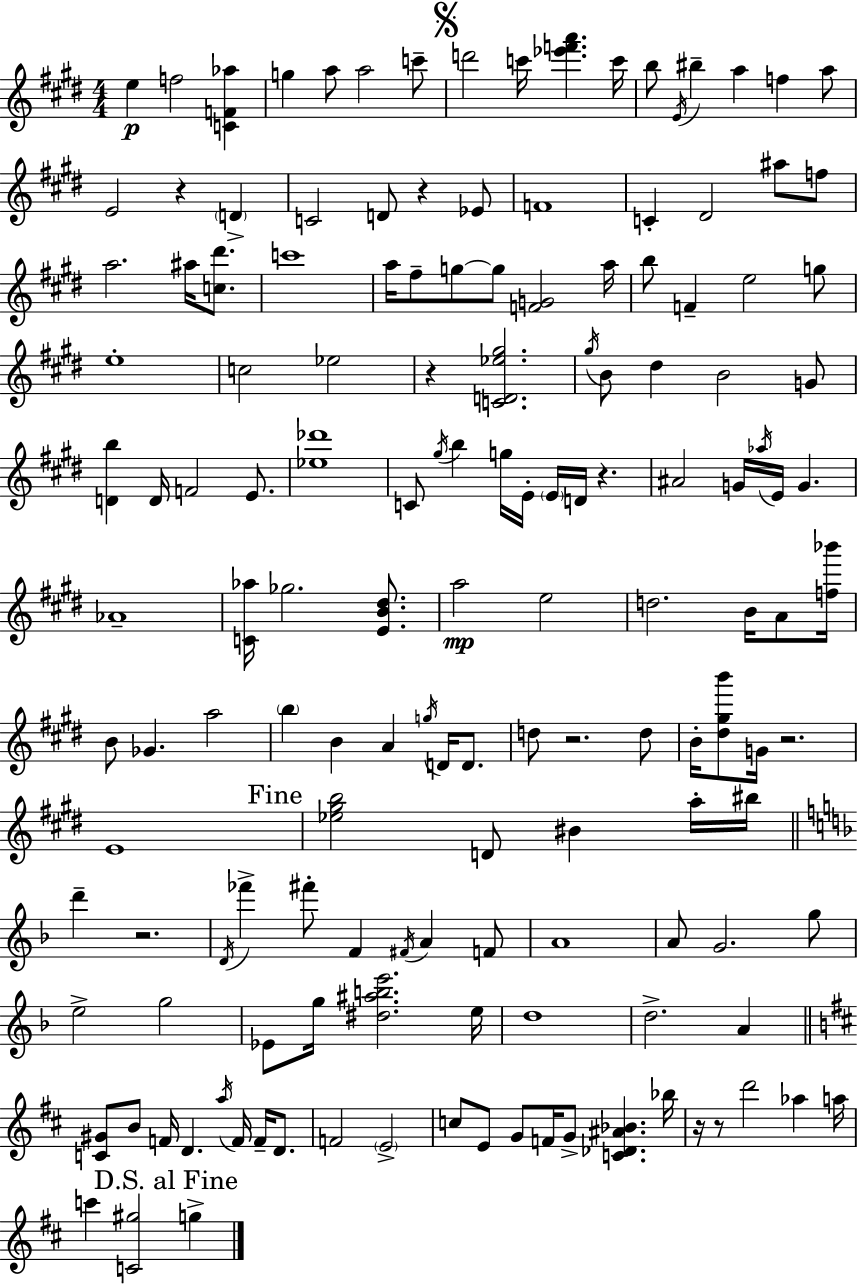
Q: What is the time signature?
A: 4/4